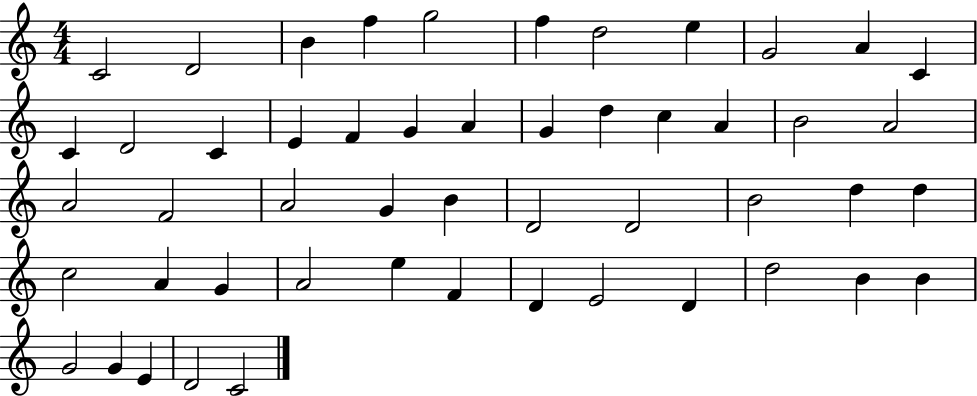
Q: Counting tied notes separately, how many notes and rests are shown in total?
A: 51